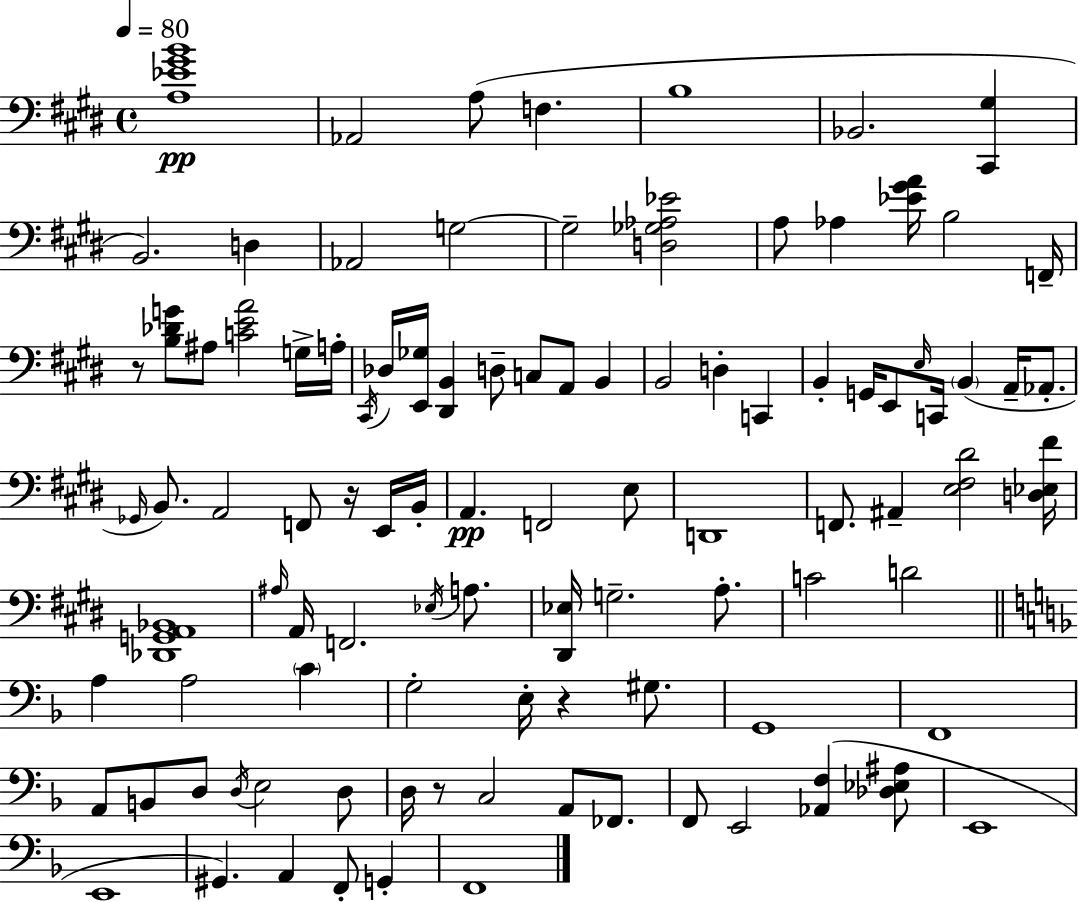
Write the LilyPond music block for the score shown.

{
  \clef bass
  \time 4/4
  \defaultTimeSignature
  \key e \major
  \tempo 4 = 80
  <a ees' gis' b'>1\pp | aes,2 a8( f4. | b1 | bes,2. <cis, gis>4 | \break b,2.) d4 | aes,2 g2~ | g2-- <d ges aes ees'>2 | a8 aes4 <ees' gis' a'>16 b2 f,16-- | \break r8 <b des' g'>8 ais8 <c' e' a'>2 g16-> a16-. | \acciaccatura { cis,16 } des16 <e, ges>16 <dis, b,>4 d8-- c8 a,8 b,4 | b,2 d4-. c,4 | b,4-. g,16 e,8 \grace { e16 } c,16 \parenthesize b,4( a,16-- aes,8.-. | \break \grace { ges,16 }) b,8. a,2 f,8 r16 e,16 b,16-. | a,4.\pp f,2 e8 | d,1 | f,8. ais,4-- <e fis dis'>2 <d ees fis'>16 | \break <des, g, a, bes,>1 | \grace { ais16 } a,16 f,2. \acciaccatura { ees16 } a8. | <dis, ees>16 g2.-- a8.-. | c'2 d'2 | \break \bar "||" \break \key f \major a4 a2 \parenthesize c'4 | g2-. e16-. r4 gis8. | g,1 | f,1 | \break a,8 b,8 d8 \acciaccatura { d16 } e2 d8 | d16 r8 c2 a,8 fes,8. | f,8 e,2 <aes, f>4( <des ees ais>8 | e,1 | \break e,1 | gis,4.) a,4 f,8-. g,4-. | f,1 | \bar "|."
}